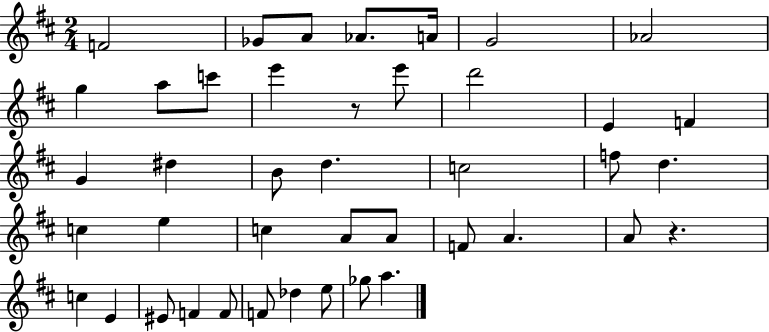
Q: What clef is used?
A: treble